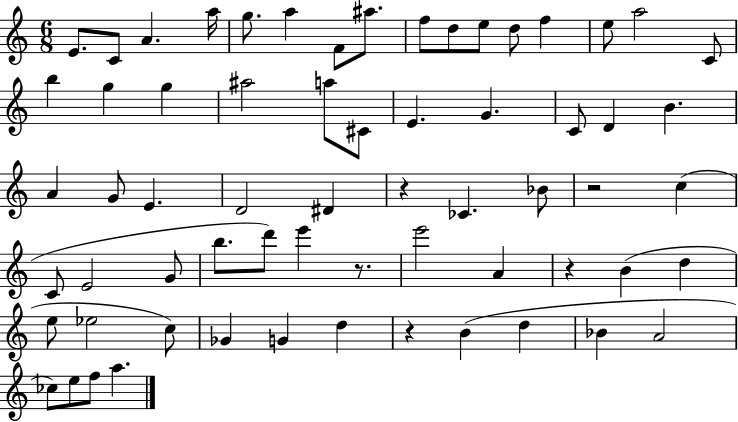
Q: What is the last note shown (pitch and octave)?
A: A5